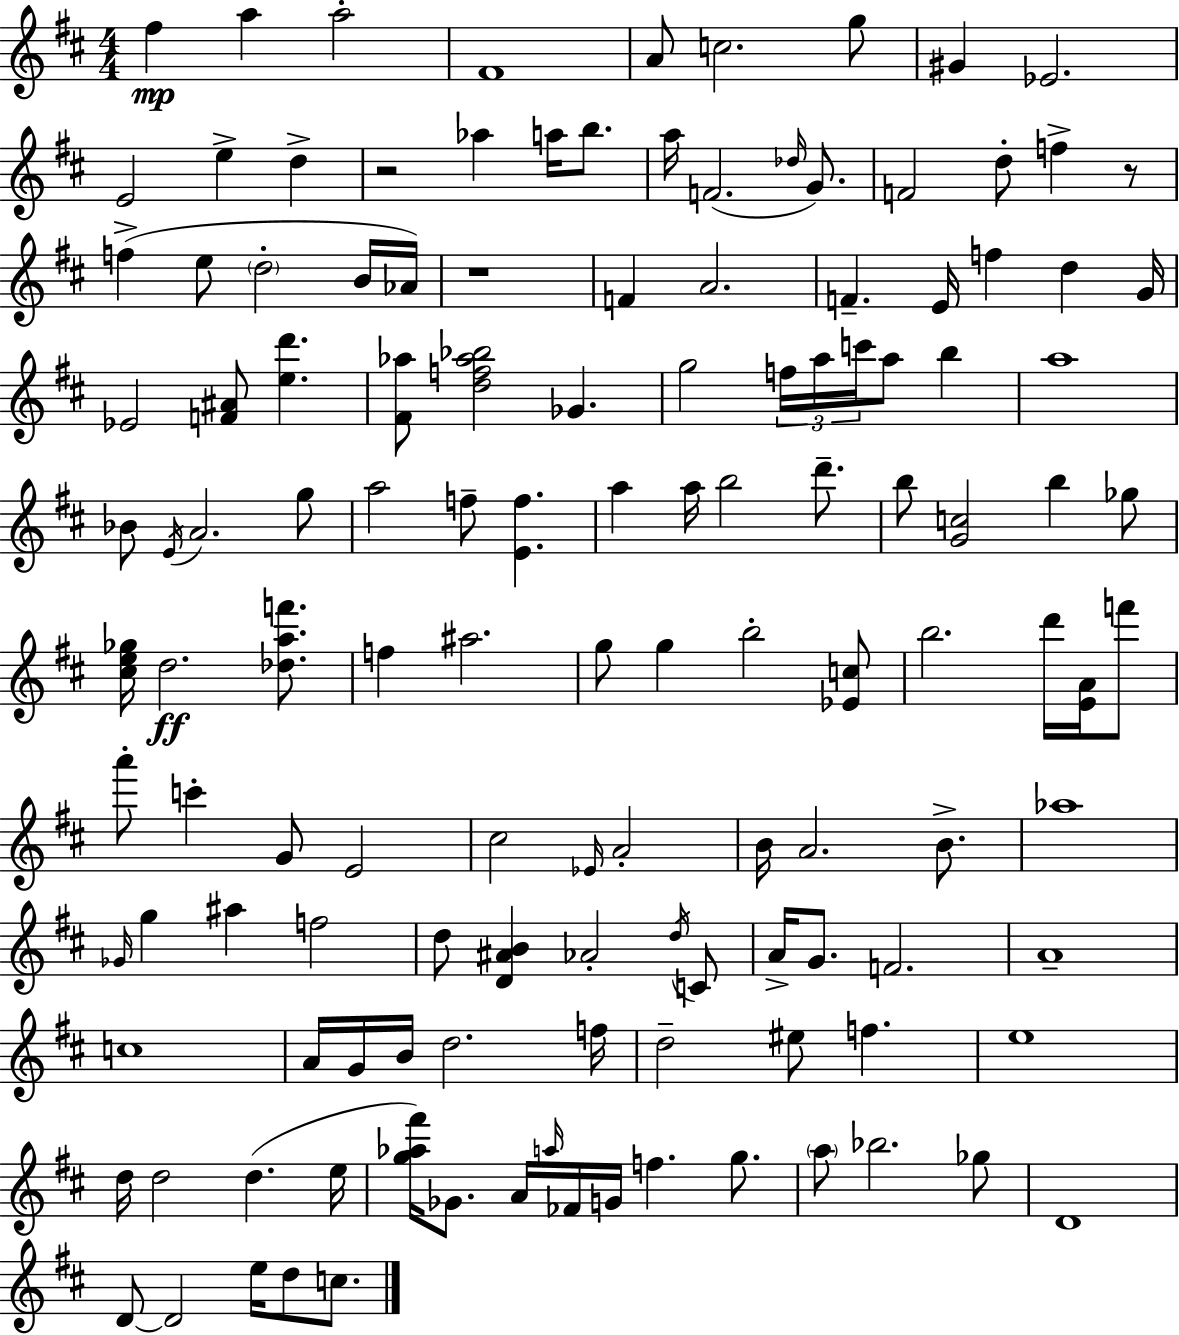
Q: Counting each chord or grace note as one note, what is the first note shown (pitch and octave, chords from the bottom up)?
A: F#5